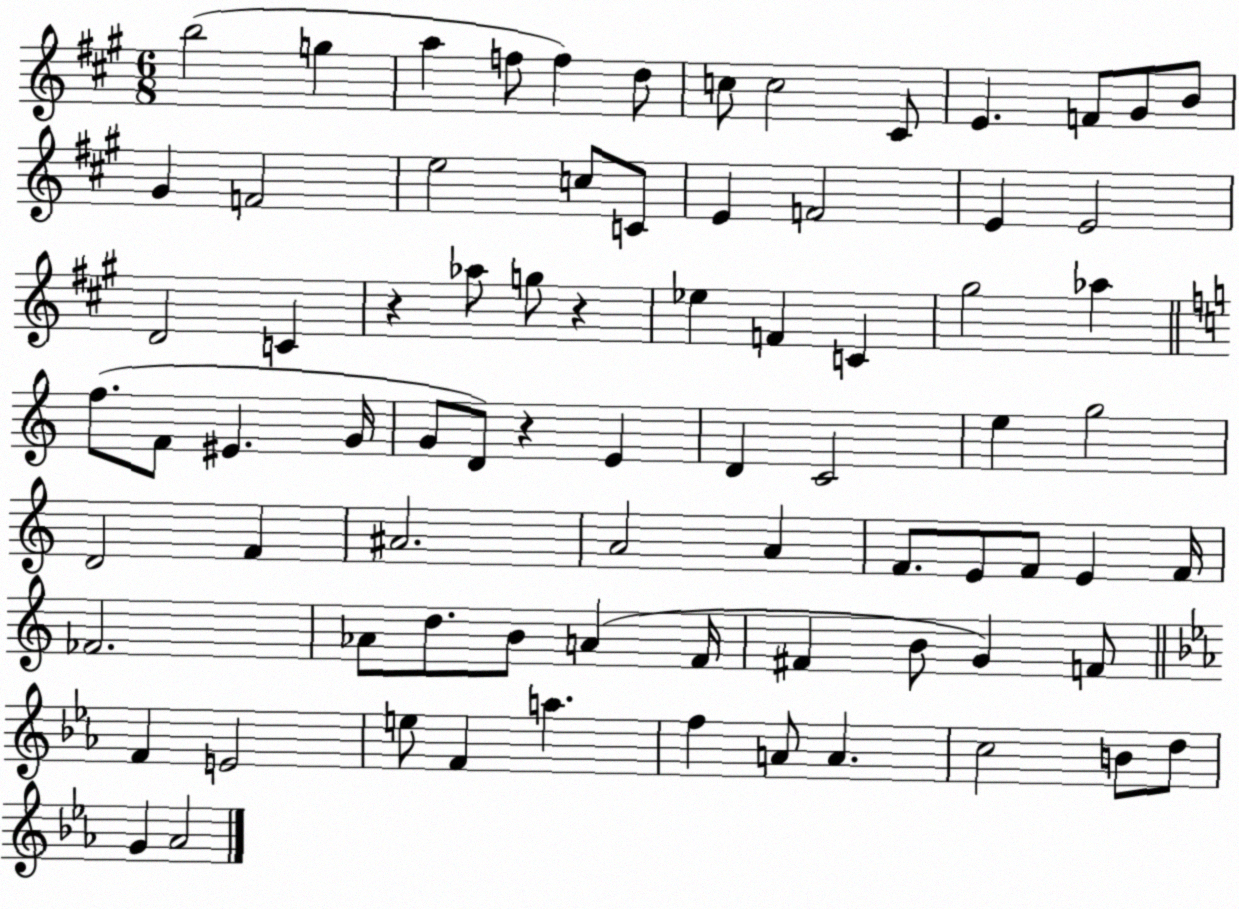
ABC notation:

X:1
T:
M:6/8
L:1/8
K:A
(b4 =g2 | a2 =f =f2) d | =c =c4 ^C | E3 =F G B |
G2 =F4 | e4 =c =C | E2 =F4 | E2 E4 |
D4 =C2 | z2 _a =g z2 | _e2 =F2 =C2 | g4 _a2 ||
K:C
(f3/2 F ^E3 G/2 | G D) z2 E2 | D2 C4 | e2 g4 |
D4 F2 | ^A6 | A4 A2 | F3/2 E F E2 F/2 |
_F6 | _A d3/2 B (=A2 F/2 | ^F2 B G2) =F ||
K:Eb
F2 =E4 | =e F2 =a3 | f2 =A =A3 | c4 =B d |
G2 A4 |]